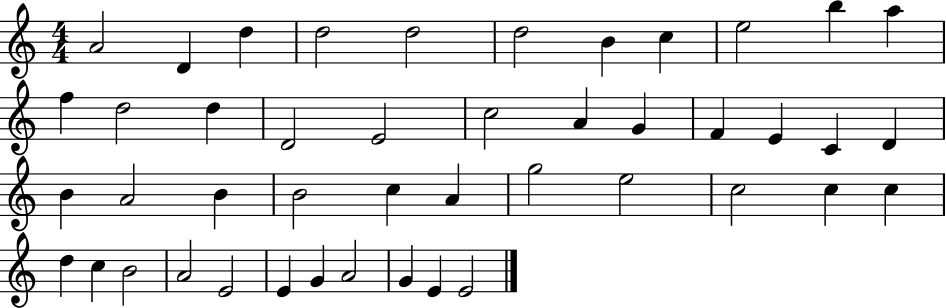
{
  \clef treble
  \numericTimeSignature
  \time 4/4
  \key c \major
  a'2 d'4 d''4 | d''2 d''2 | d''2 b'4 c''4 | e''2 b''4 a''4 | \break f''4 d''2 d''4 | d'2 e'2 | c''2 a'4 g'4 | f'4 e'4 c'4 d'4 | \break b'4 a'2 b'4 | b'2 c''4 a'4 | g''2 e''2 | c''2 c''4 c''4 | \break d''4 c''4 b'2 | a'2 e'2 | e'4 g'4 a'2 | g'4 e'4 e'2 | \break \bar "|."
}